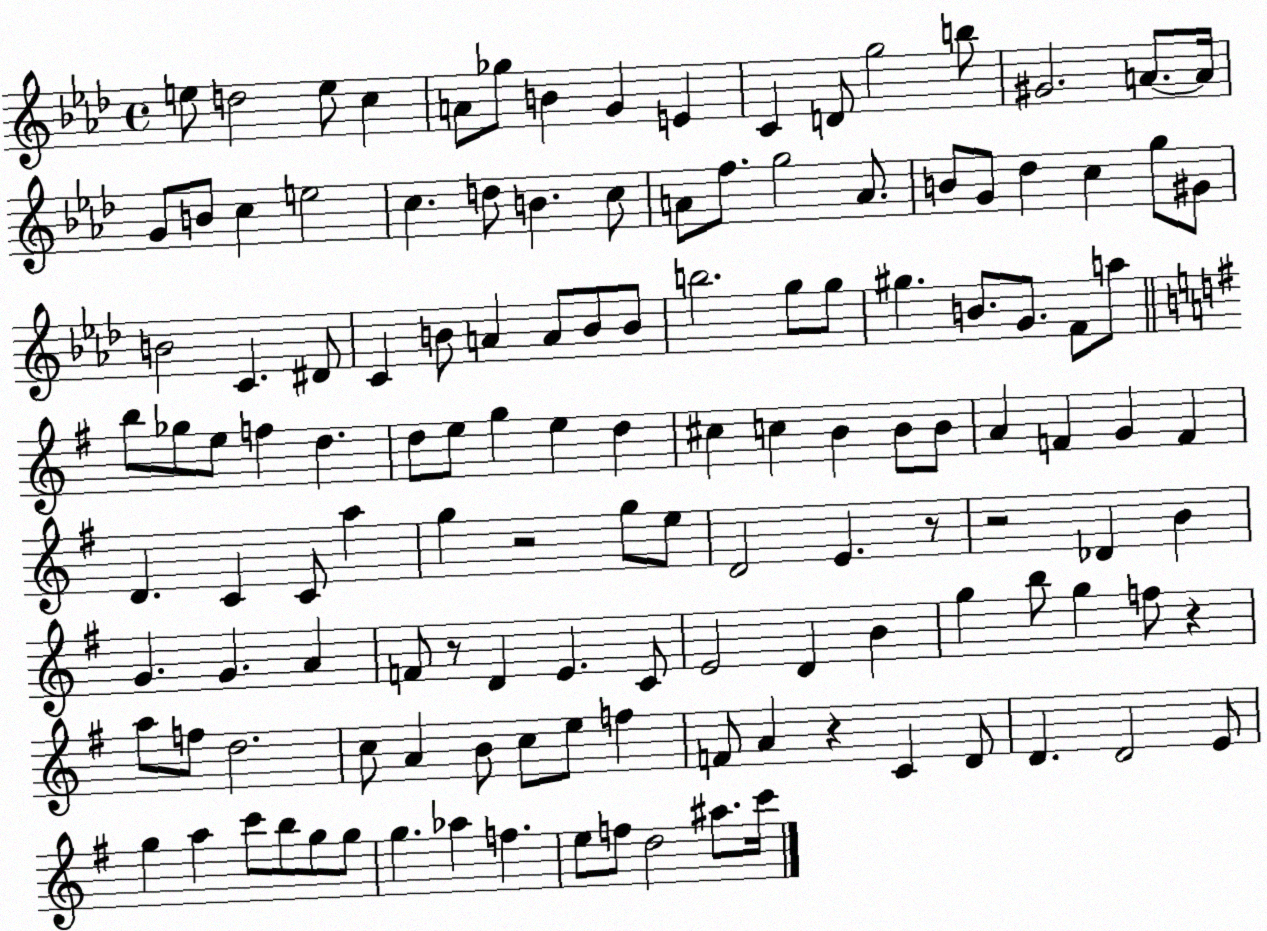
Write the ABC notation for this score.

X:1
T:
M:C
L:1/8
K:Ab
=e =d4 =e c2 | =A _g =B2 =G2 =E2 | C2 =D g4 =b | ^G6 =A3/2- =A/2 |
G =B c2 =e4 | c3 =d =B3 c | =A f3/2 g4 =A3/2 | =B G d2 c2 g ^G |
=B4 C3 ^D | C2 =B =A2 =A =B =B | =b6 g g | ^g3 =B3/2 =G3/2 F =a ||
K:G
b _g e =f2 d3 | d e g2 e2 d2 | ^c2 =c2 B2 B B | A2 =F2 G2 =F2 |
D3 C2 C a2 | g2 z4 g e | D4 E3 z | z4 _D2 B2 |
G3 G3 A2 | =F z D2 E3 C | E4 D2 B2 | g2 b g2 =f z2 |
a =f d6 | c A2 B c e =f2 | =F A2 z2 C2 D | D3 D4 E |
g2 a2 c' b g g | g3 _a2 =f3 | e =f d4 ^a3/2 c'/2 |]